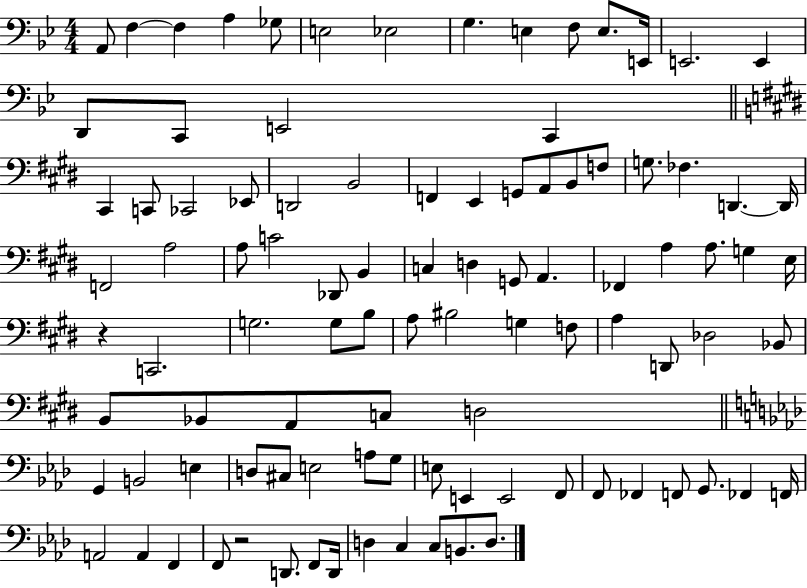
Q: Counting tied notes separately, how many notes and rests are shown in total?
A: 98